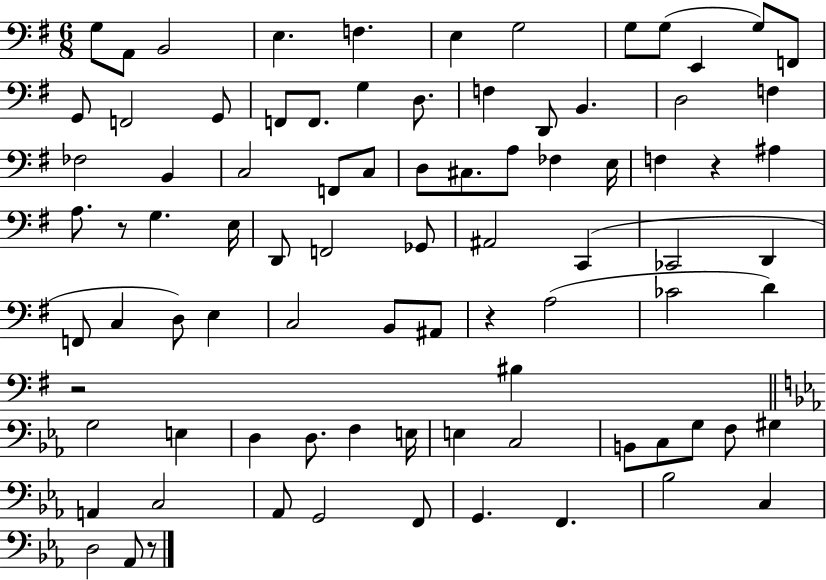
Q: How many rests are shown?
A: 5